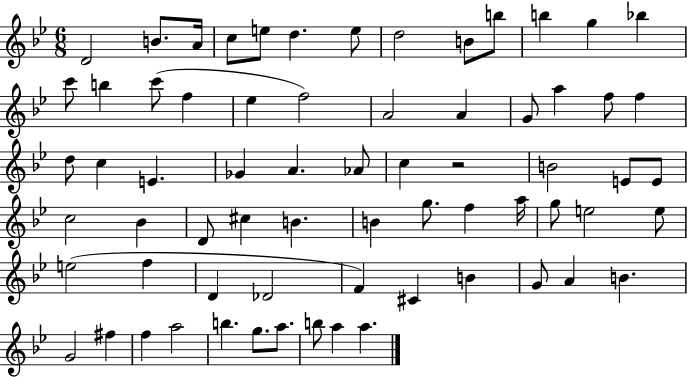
{
  \clef treble
  \numericTimeSignature
  \time 6/8
  \key bes \major
  d'2 b'8. a'16 | c''8 e''8 d''4. e''8 | d''2 b'8 b''8 | b''4 g''4 bes''4 | \break c'''8 b''4 c'''8( f''4 | ees''4 f''2) | a'2 a'4 | g'8 a''4 f''8 f''4 | \break d''8 c''4 e'4. | ges'4 a'4. aes'8 | c''4 r2 | b'2 e'8 e'8 | \break c''2 bes'4 | d'8 cis''4 b'4. | b'4 g''8. f''4 a''16 | g''8 e''2 e''8 | \break e''2( f''4 | d'4 des'2 | f'4) cis'4 b'4 | g'8 a'4 b'4. | \break g'2 fis''4 | f''4 a''2 | b''4. g''8. a''8. | b''8 a''4 a''4. | \break \bar "|."
}